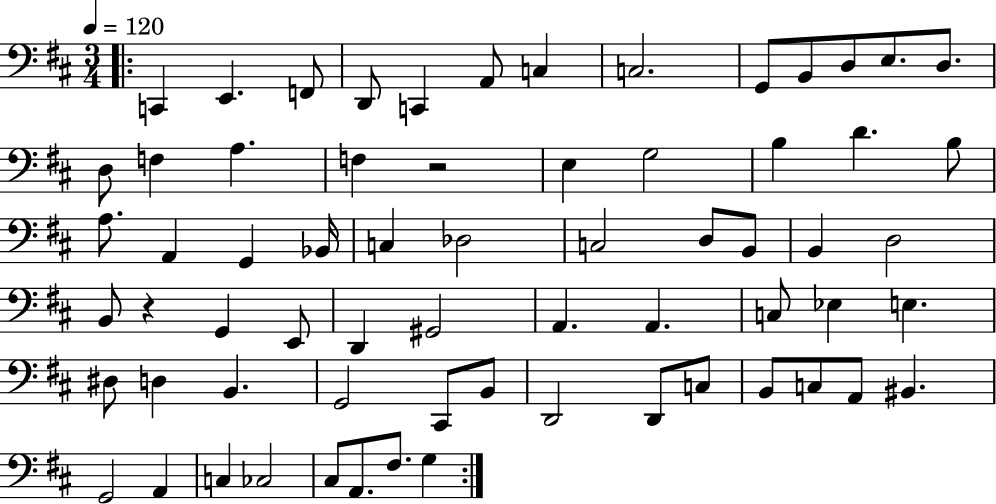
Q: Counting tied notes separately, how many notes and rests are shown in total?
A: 66